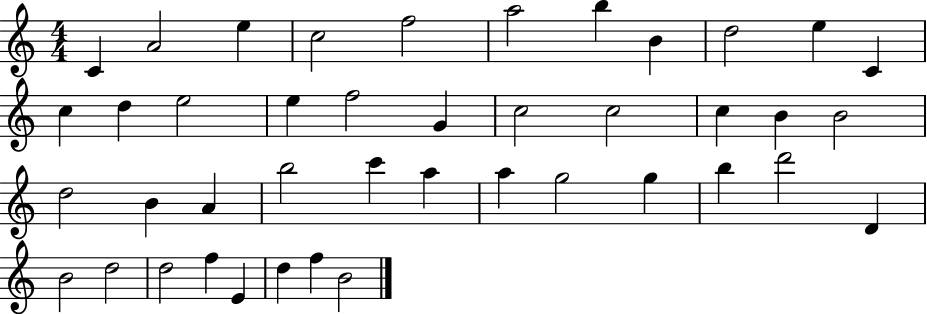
{
  \clef treble
  \numericTimeSignature
  \time 4/4
  \key c \major
  c'4 a'2 e''4 | c''2 f''2 | a''2 b''4 b'4 | d''2 e''4 c'4 | \break c''4 d''4 e''2 | e''4 f''2 g'4 | c''2 c''2 | c''4 b'4 b'2 | \break d''2 b'4 a'4 | b''2 c'''4 a''4 | a''4 g''2 g''4 | b''4 d'''2 d'4 | \break b'2 d''2 | d''2 f''4 e'4 | d''4 f''4 b'2 | \bar "|."
}